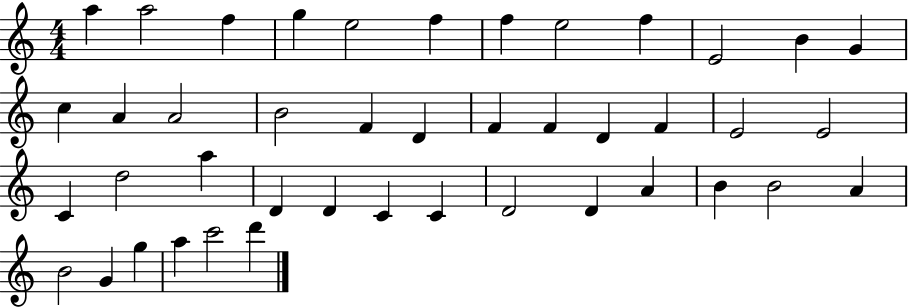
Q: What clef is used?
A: treble